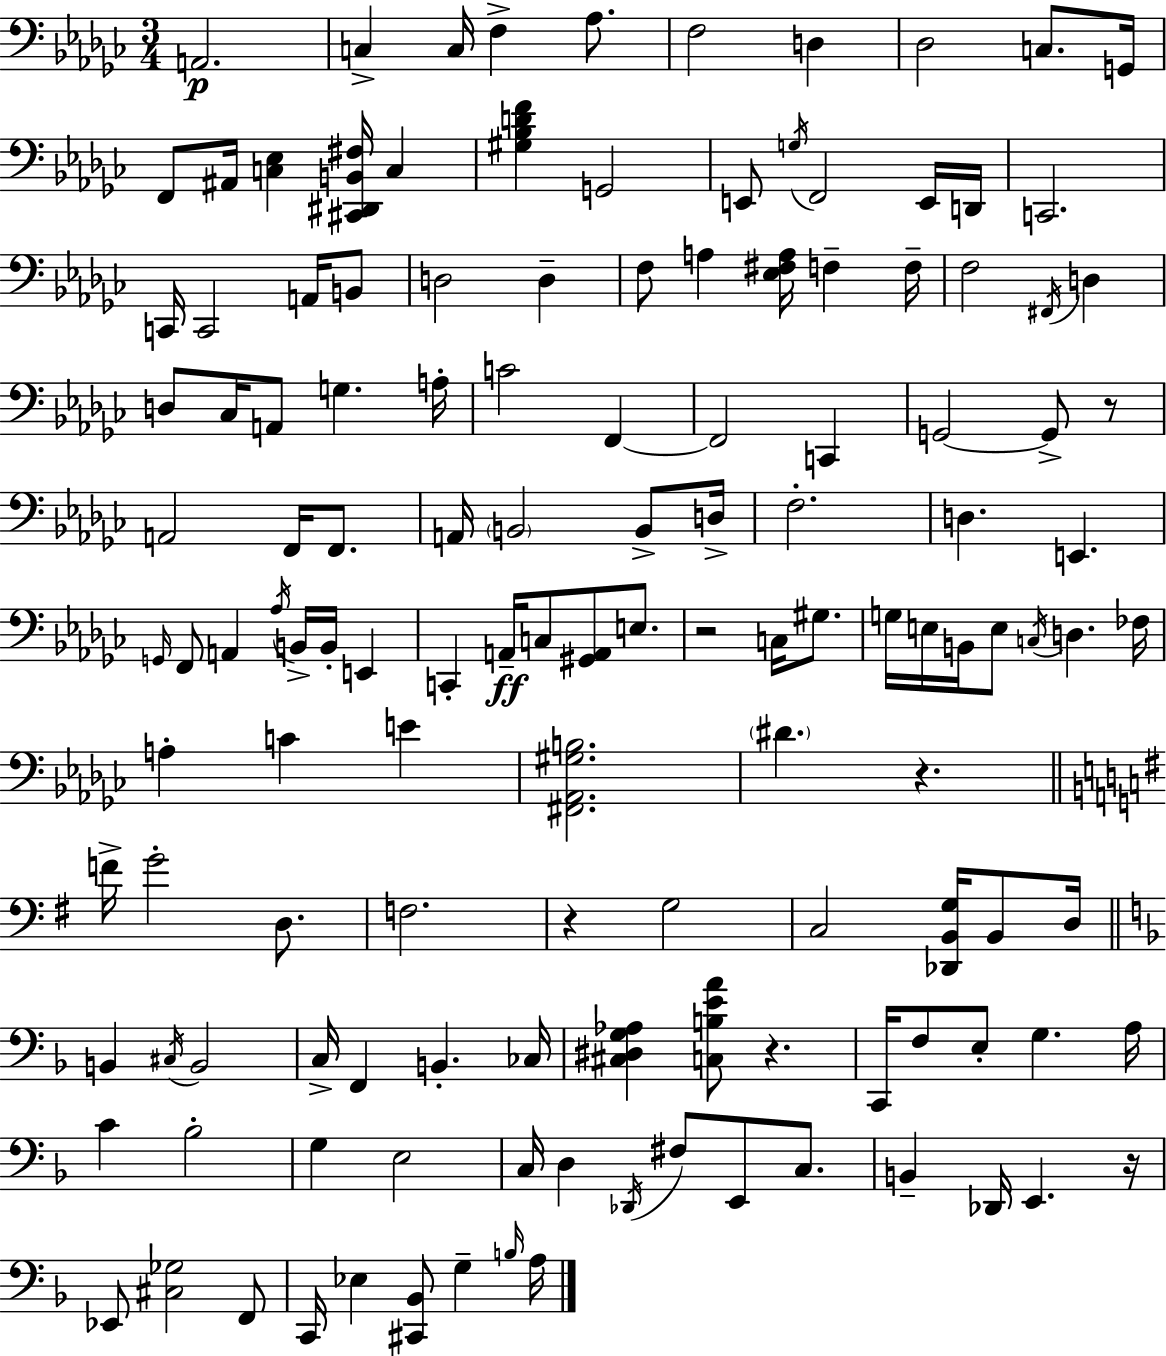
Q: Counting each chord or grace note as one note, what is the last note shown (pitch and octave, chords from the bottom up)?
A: A3